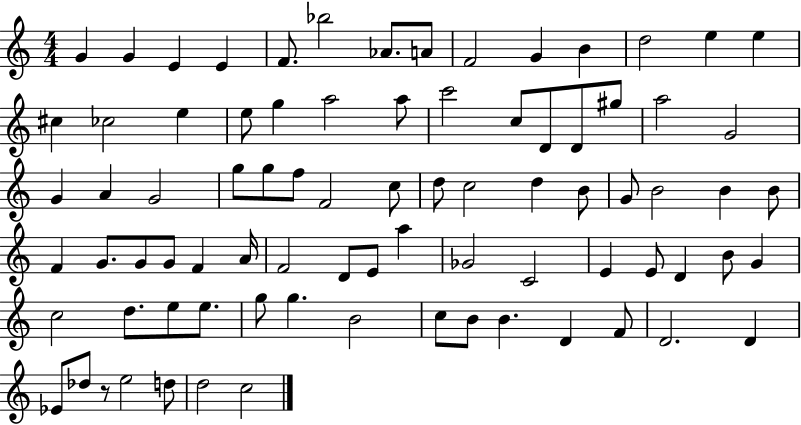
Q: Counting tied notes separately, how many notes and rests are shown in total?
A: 82